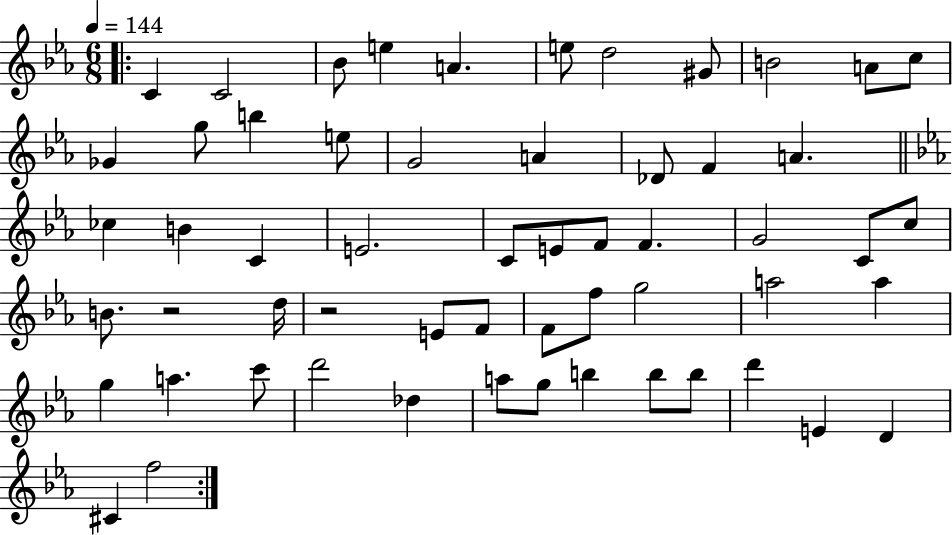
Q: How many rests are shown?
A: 2